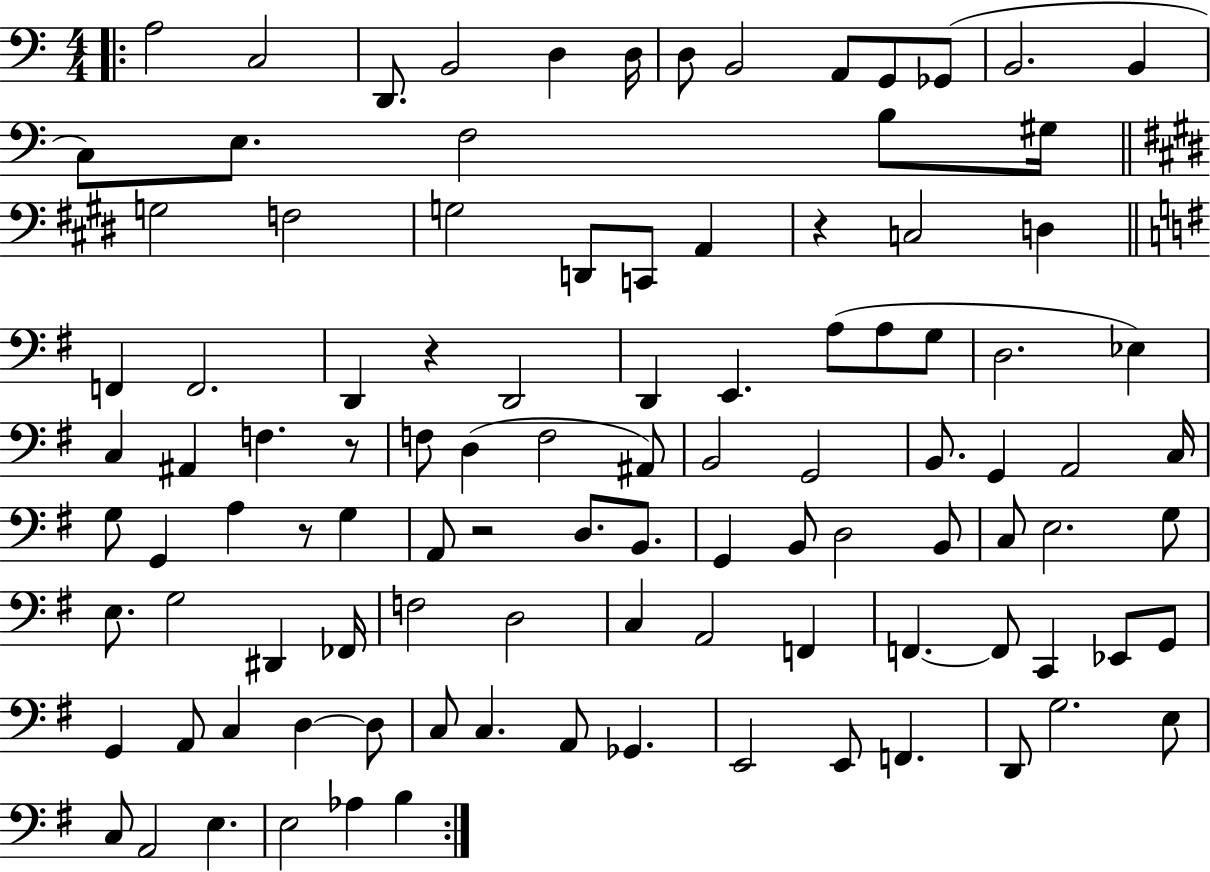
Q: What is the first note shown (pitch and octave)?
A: A3